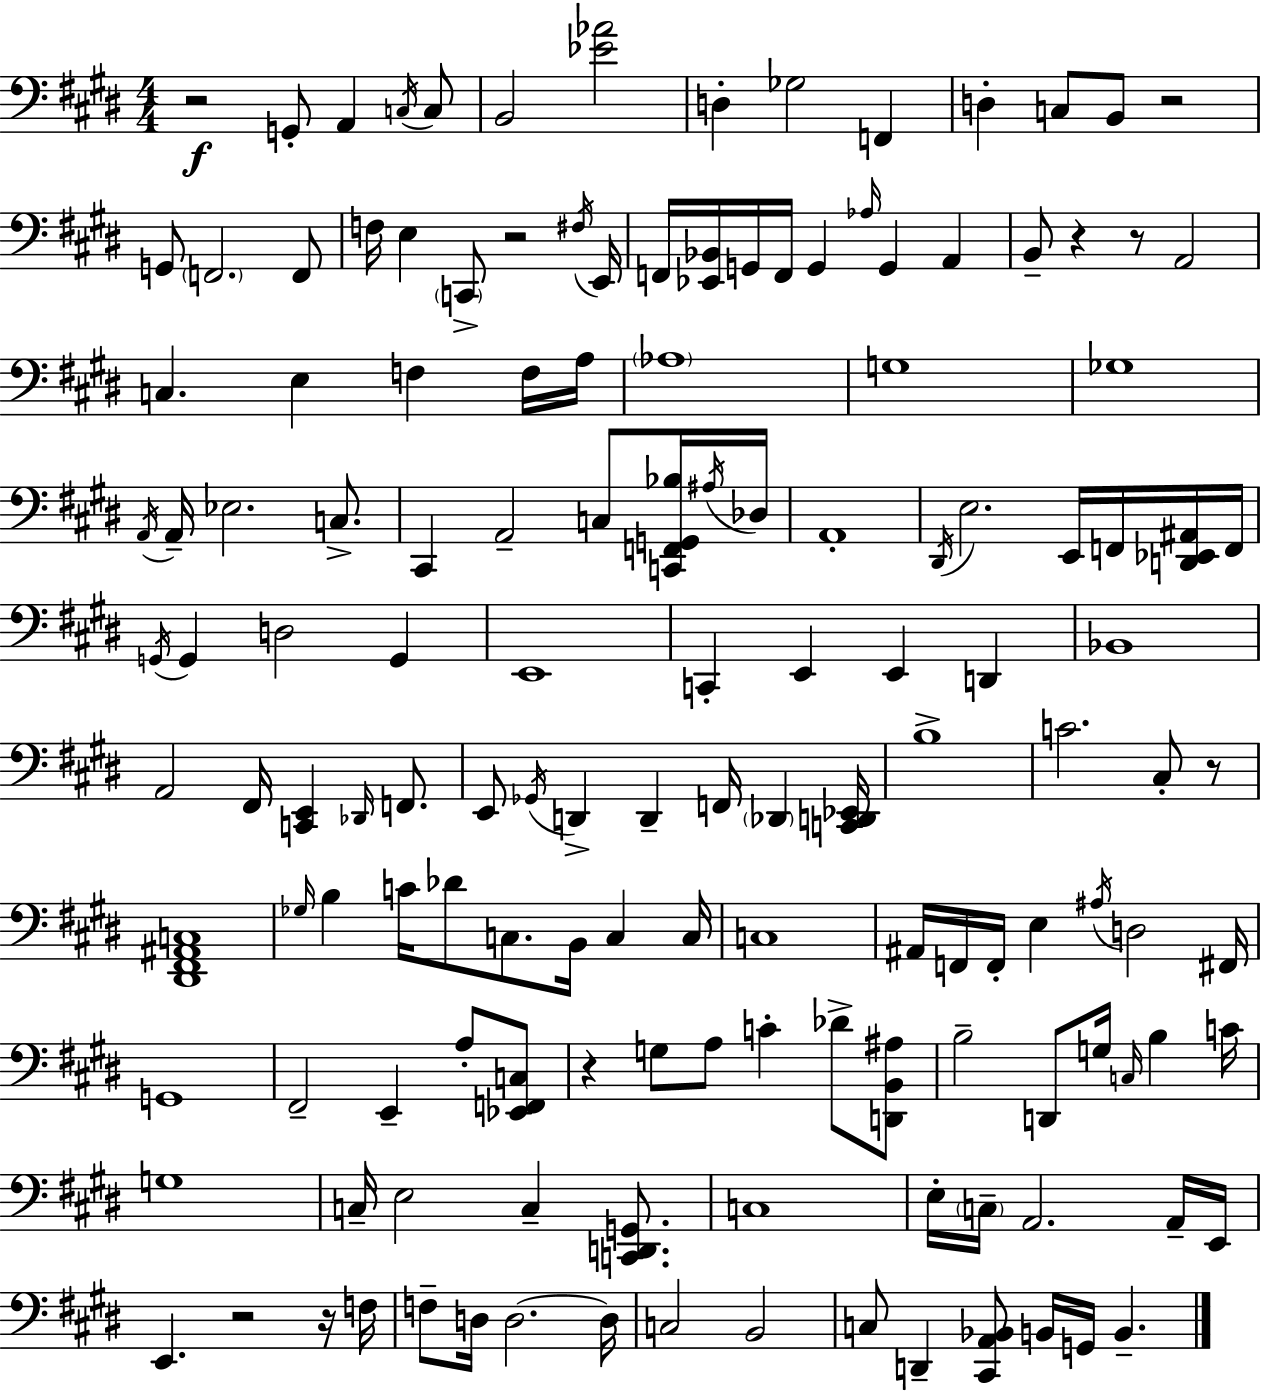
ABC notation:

X:1
T:
M:4/4
L:1/8
K:E clef=bass
!f!z4 .=G,, A,,2 {/=C,/2} =C, | B,,4 [_E_A]4 | .=D,2 _G,4 =F,,2 | .=D,2 =C, B,, z4 |
=G,, =F,,6 =F,, | =F,/2 E,2 !accent!=C,, z4 {/^F,/2} E,,/2 | =F,,/2 [_E,,_B,,]/2 =G,,/2 =F,,/2 =G,,2 {_A,/2} =G,,2 =A,,2 | !tenuto!B,, z2 z A,,4 |
=C,3 E,2 =F,2 =F,/2 A,/2 | _A,8 | =G,8 | _G,8 |
{/A,,/2} !tenuto!A,,/2 _E,6 !accent!=C,3/2 | C,,2 !tenuto!A,,4 =C, [=C,,=F,,=G,,_B,]/2 {/^A,/2} _D,/2 | .A,,8 | {/D,,/2} E,6 E,,/2 =F,,/2 [=D,,_E,,^A,,]/2 =F,,/2 |
{/=G,,/2} =G,,2 =D,4 =G,,2 | E,,8 | .=C,,2 E,,2 E,,2 =D,,2 | _B,,8 |
A,,4 F,,/2 [=C,,E,,]2 {_D,,/2} =F,,3/2 | E,, {/_G,,/2} !accent!=D,,2 !tenuto!=D,,2 =F,,/2 _D,,2 [=C,,=D,,_E,,]/2 | !accent!B,8 | =C6 .^C, z |
[D,,F,,^A,,=C,]8 | {_G,/2} B,2 =C/2 _D =C,3/2 B,,/2 =C,2 =C,/2 | =C,8 | ^A,,/2 =F,,/2 .=F,,/2 E,2 {/^A,/2} =D,4 ^F,,/2 |
=G,,8 | !tenuto!F,,4 !tenuto!E,,2 .A, [_E,,=F,,=C,] | z2 =G, A, .=C2 !accent!_D [=D,,B,,^A,] | !tenuto!B,4 =D,, =G,/2 {=C,/2} B,2 =C/2 |
=G,8 | !tenuto!=C,/2 E,4 !tenuto!=C,2 [=C,,=D,,=G,,]3/2 | =C,8 | .E,/2 !tenuto!=C,/2 A,,6 !tenuto!A,,/2 E,,/2 |
E,,3 z4 z/2 =F,/2 | !tenuto!=F, =D,/2 =D,6- =D,/2 | =C,4 B,,4 | =C, !tenuto!=D,,2 [^C,,A,,_B,,] =B,,/2 =G,,/2 !tenuto!=B,,3 |]